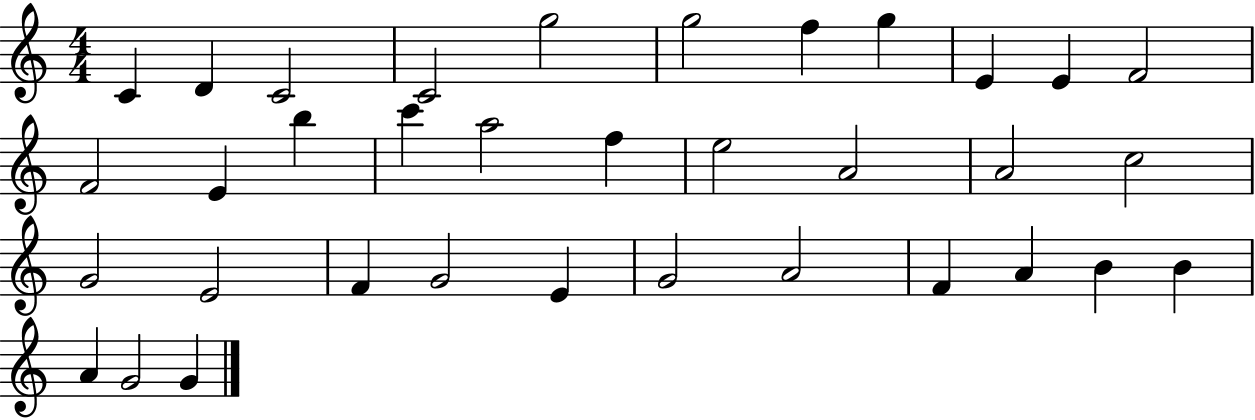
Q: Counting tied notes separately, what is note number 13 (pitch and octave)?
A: E4